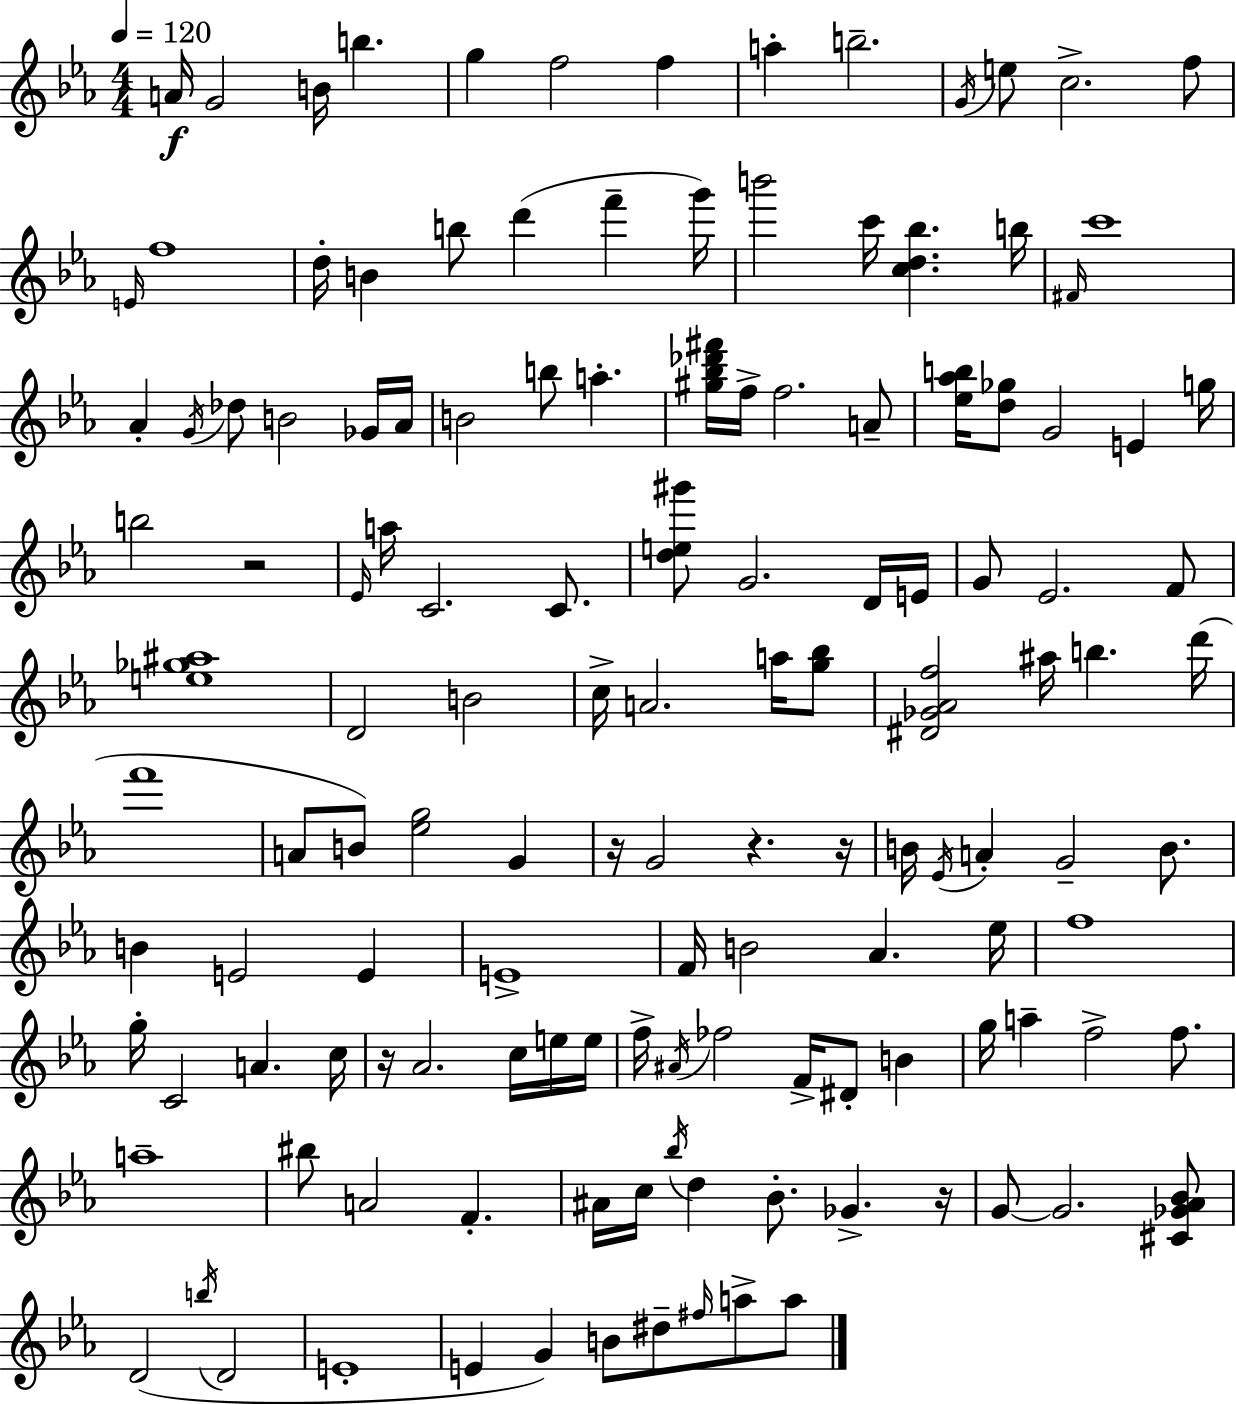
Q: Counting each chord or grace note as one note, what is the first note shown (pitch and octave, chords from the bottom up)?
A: A4